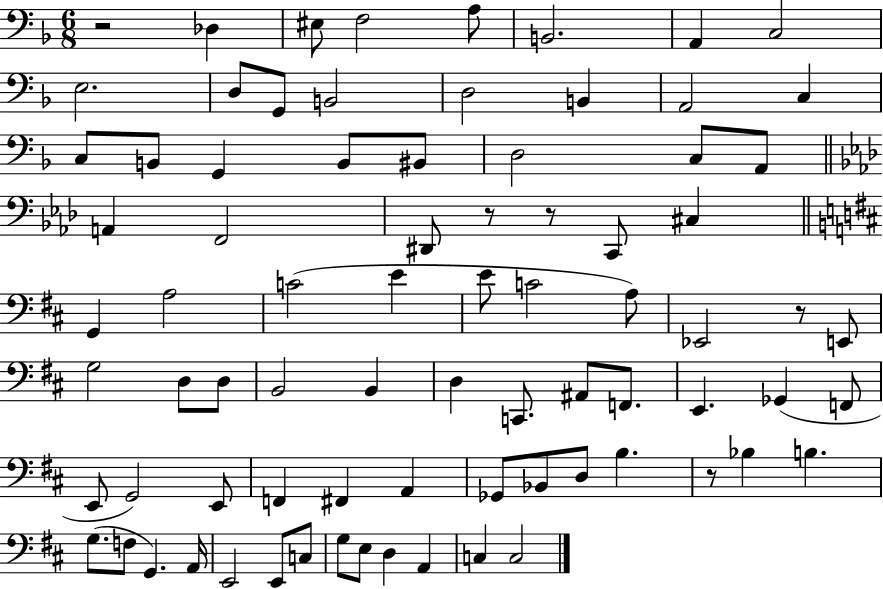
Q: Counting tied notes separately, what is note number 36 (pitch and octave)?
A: Eb2